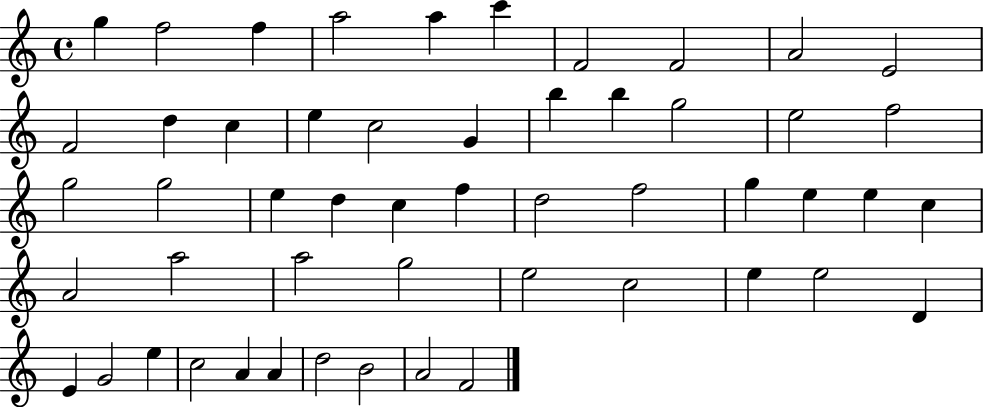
X:1
T:
M:C
L:1/8
K:C
g2 f4 f2 | a4 a2 c'2 | F4 F4 | A4 E4 |
F4 d2 c2 | e2 c4 G2 | b2 b2 g4 | e4 f4 |
g4 g4 | e2 d2 c2 f2 | d4 f4 | g2 e2 e2 c2 |
A4 a4 | a4 g4 | e4 c4 | e2 e4 D2 |
E2 G4 e2 | c4 A2 A2 | d4 B4 | A4 F4 |]